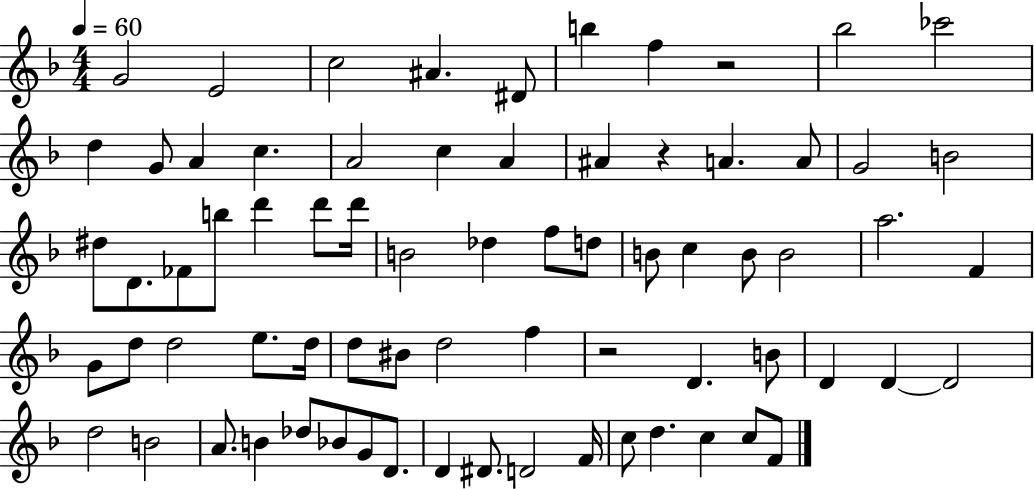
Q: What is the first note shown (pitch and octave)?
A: G4